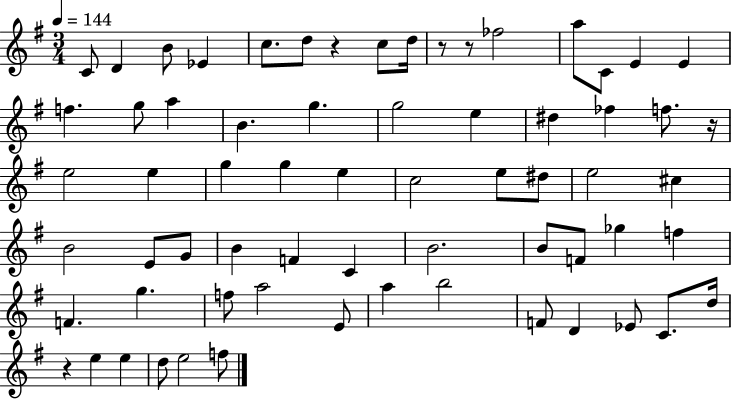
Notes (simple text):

C4/e D4/q B4/e Eb4/q C5/e. D5/e R/q C5/e D5/s R/e R/e Fb5/h A5/e C4/e E4/q E4/q F5/q. G5/e A5/q B4/q. G5/q. G5/h E5/q D#5/q Fb5/q F5/e. R/s E5/h E5/q G5/q G5/q E5/q C5/h E5/e D#5/e E5/h C#5/q B4/h E4/e G4/e B4/q F4/q C4/q B4/h. B4/e F4/e Gb5/q F5/q F4/q. G5/q. F5/e A5/h E4/e A5/q B5/h F4/e D4/q Eb4/e C4/e. D5/s R/q E5/q E5/q D5/e E5/h F5/e